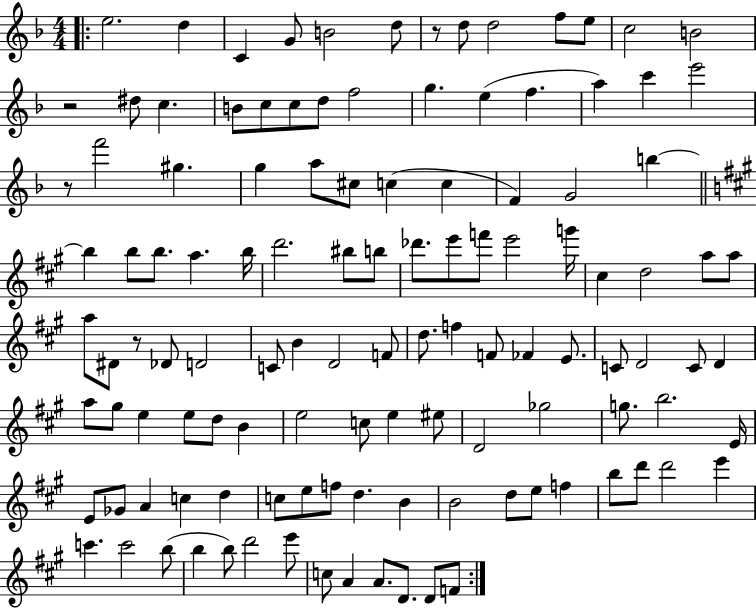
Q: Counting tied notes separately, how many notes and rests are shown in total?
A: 119